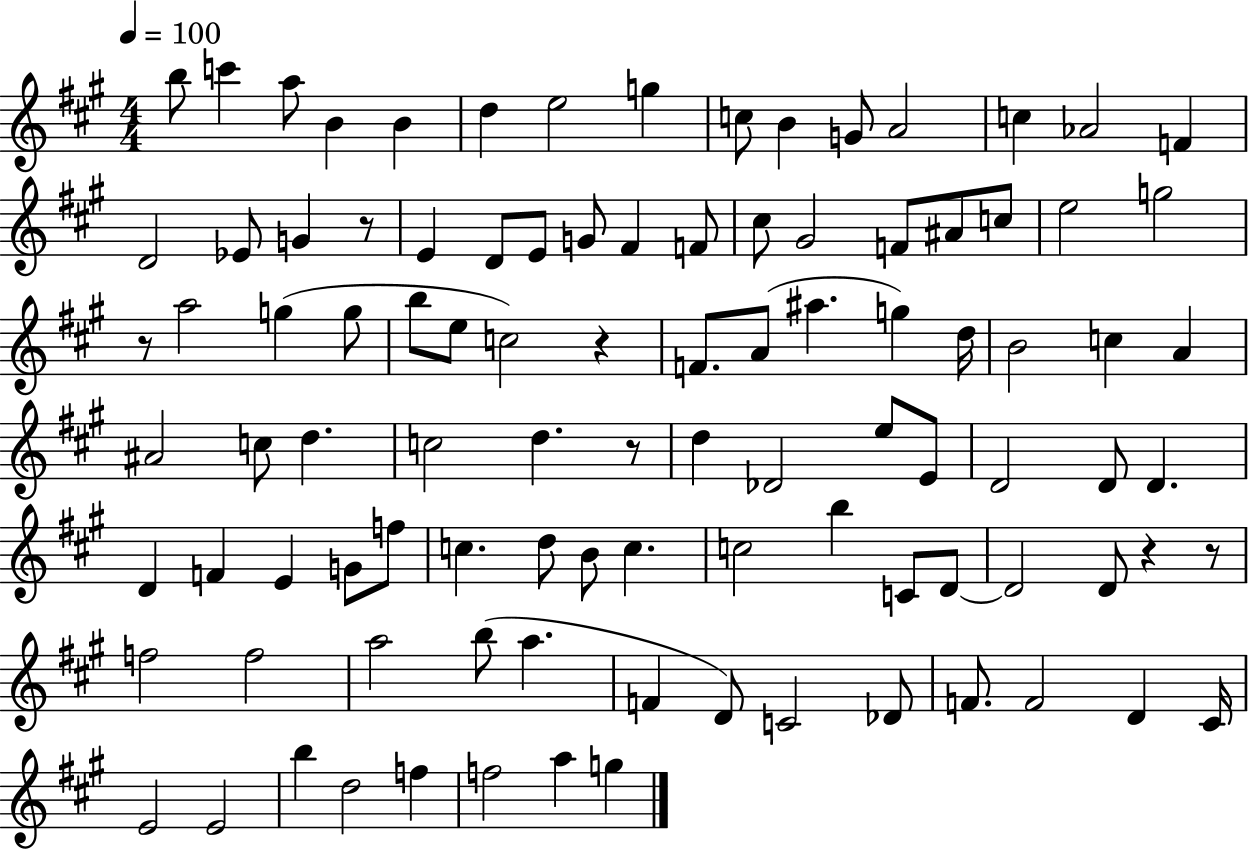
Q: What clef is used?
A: treble